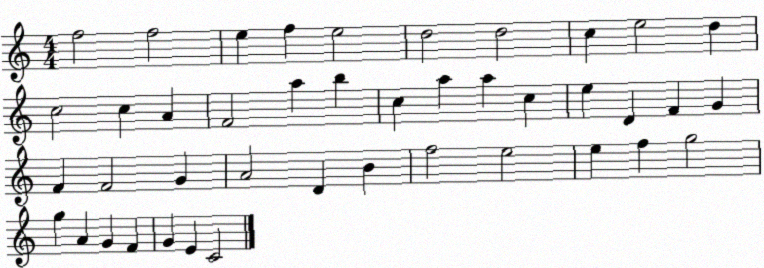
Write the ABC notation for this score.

X:1
T:
M:4/4
L:1/8
K:C
f4 f4 | e2 f2 e4 | d4 d4 | c2 e4 d2 |
c4 c2 A2 | F4 a2 b2 | c2 a2 a2 c2 | e2 D2 F2 G2 |
F2 F4 G2 | A4 D2 B2 | f4 e4 | e2 f2 g4 |
g2 A2 G2 F2 | G2 E2 C4 |]